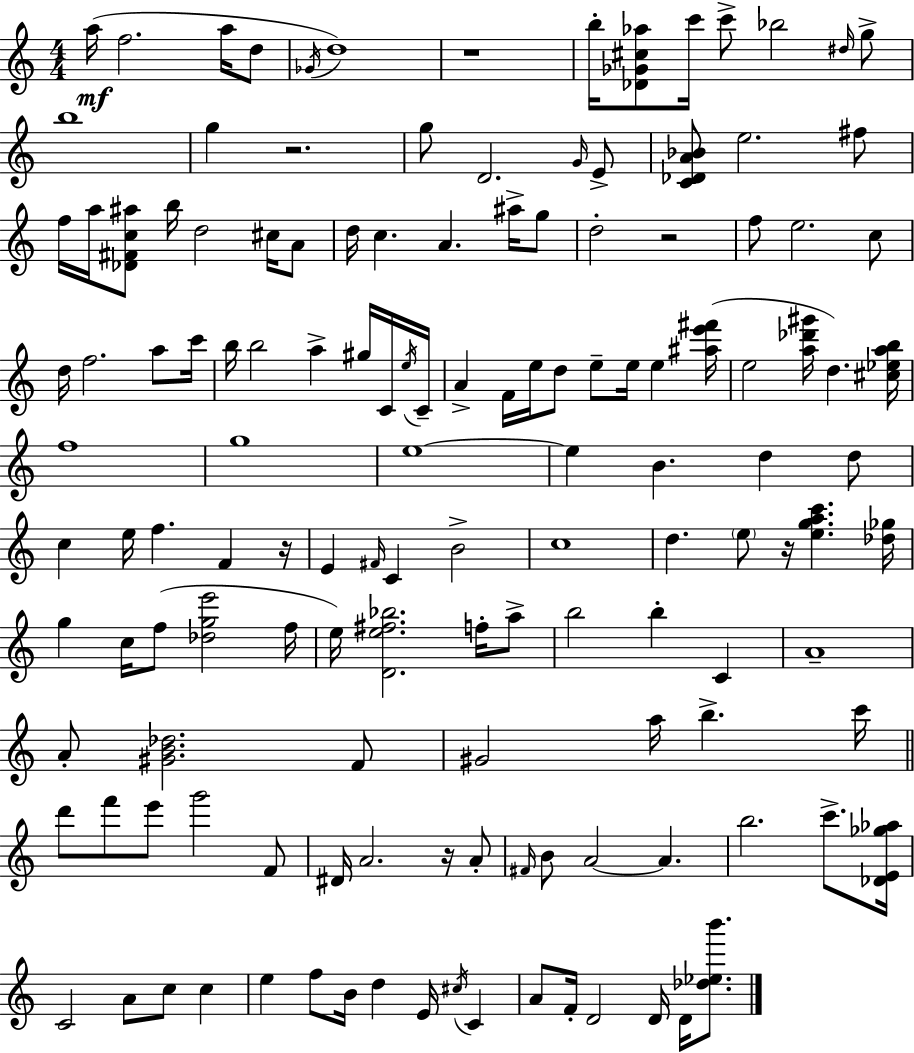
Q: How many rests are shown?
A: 6